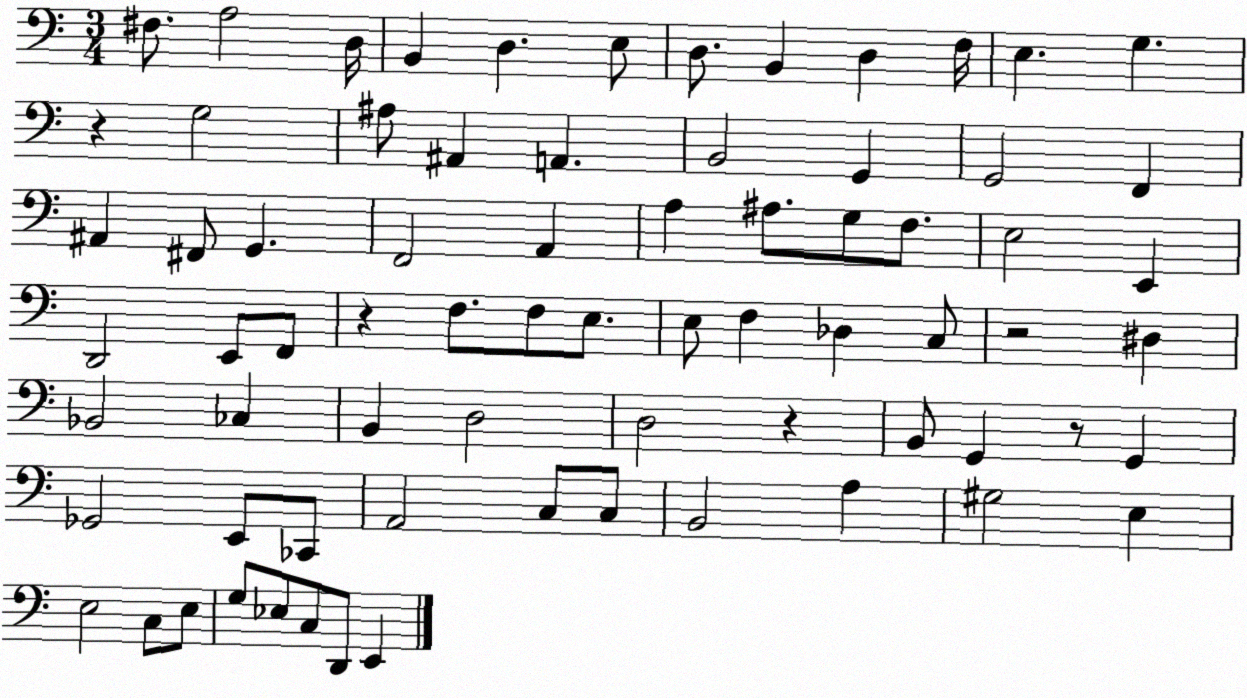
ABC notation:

X:1
T:
M:3/4
L:1/8
K:C clef=bass
^F,3/2 A,4 D,/2 | B,,2 D,3 E, | D,3/2 B,,2 D,2 F,/2 | E,3 G,3 |
z2 G,4 | ^A, ^A,,2 =A,,3 | B,,4 G,,2 | G,,4 F,,2 |
^A,,2 ^F,, G,,3 | F,,4 A,,2 | A,2 ^A,3/2 G, F,3/2 | E,4 E,,2 |
D,,4 E,, F,, | z2 F,3/2 F, E,3/2 | E, F,2 _D,2 C, | z4 ^D,2 |
_B,,4 _C,2 | B,,2 D,4 | D,4 z2 | B,, G,,2 z G,,2 |
_G,,4 E,, _C,, | A,,4 C, C, | B,,4 A,2 | ^G,4 E,2 |
E,4 C, E, | G, _E, C, D,, =E,,2 |]